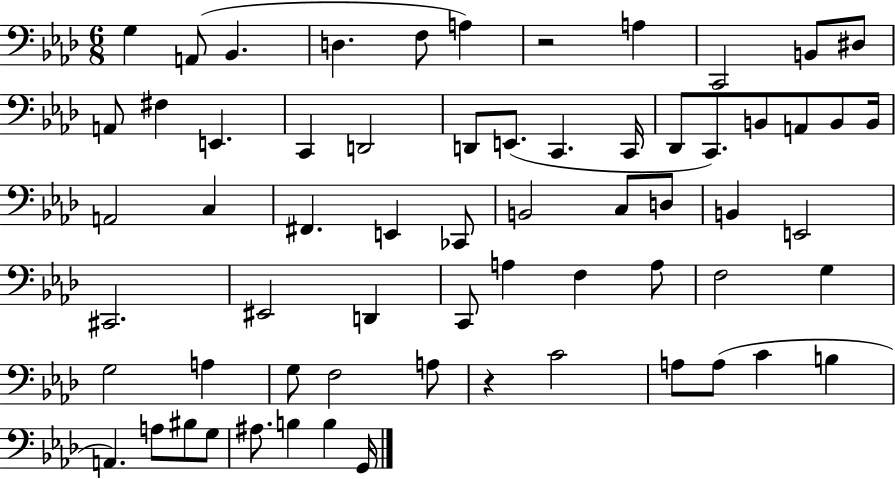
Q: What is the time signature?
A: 6/8